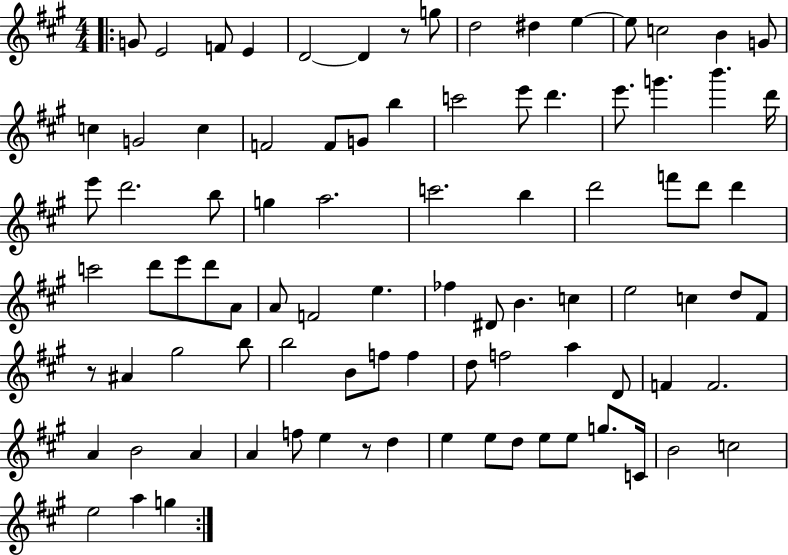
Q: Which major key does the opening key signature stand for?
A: A major